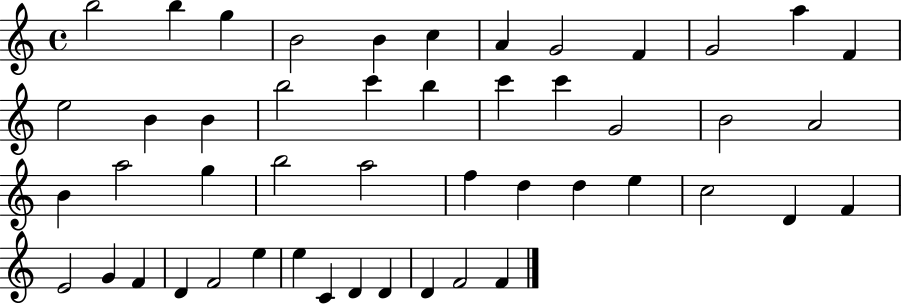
{
  \clef treble
  \time 4/4
  \defaultTimeSignature
  \key c \major
  b''2 b''4 g''4 | b'2 b'4 c''4 | a'4 g'2 f'4 | g'2 a''4 f'4 | \break e''2 b'4 b'4 | b''2 c'''4 b''4 | c'''4 c'''4 g'2 | b'2 a'2 | \break b'4 a''2 g''4 | b''2 a''2 | f''4 d''4 d''4 e''4 | c''2 d'4 f'4 | \break e'2 g'4 f'4 | d'4 f'2 e''4 | e''4 c'4 d'4 d'4 | d'4 f'2 f'4 | \break \bar "|."
}